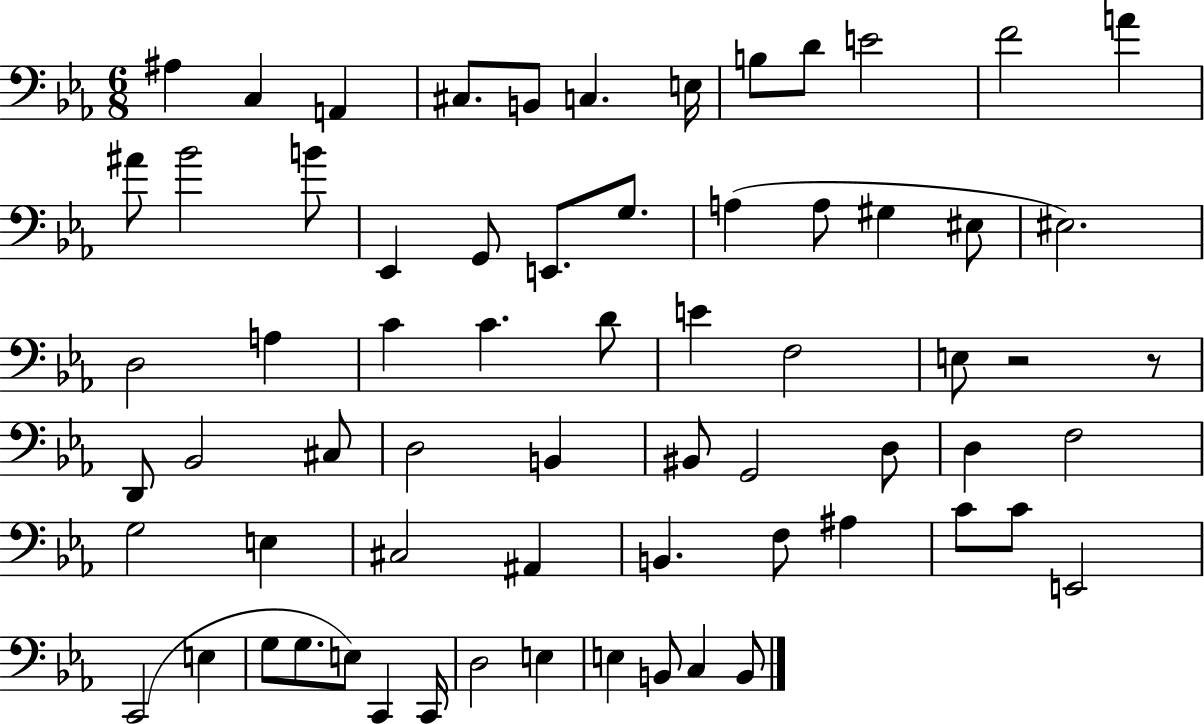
X:1
T:
M:6/8
L:1/8
K:Eb clef=bass
^A,2 C,2 =A,,2 | ^C,3/2 =B,, =C,3 =E,/2 | =B, D =E4 | F4 =A2 |
^A B4 =B | E,,2 G,, =E,,3/2 G,3/2 | (=A,2 =A, ^G,2 ^E, | ^E,6) |
D,4 =A,2 | C2 C3 D | =E2 F,4 | =E, z4 z |
D,, B,,4 ^C, | D,4 =B,,2 | ^B,, G,,4 D, | D,2 F,4 |
G,4 =E,2 | ^C,4 ^A,,2 | =B,,3 F, ^A,2 | C C =E,,4 |
(C,,4 =E,2 | G, G,3/2 =E,) C,,2 C,,/2 | D,4 =E,2 | =E,2 =B,, C,2 =B,, |]